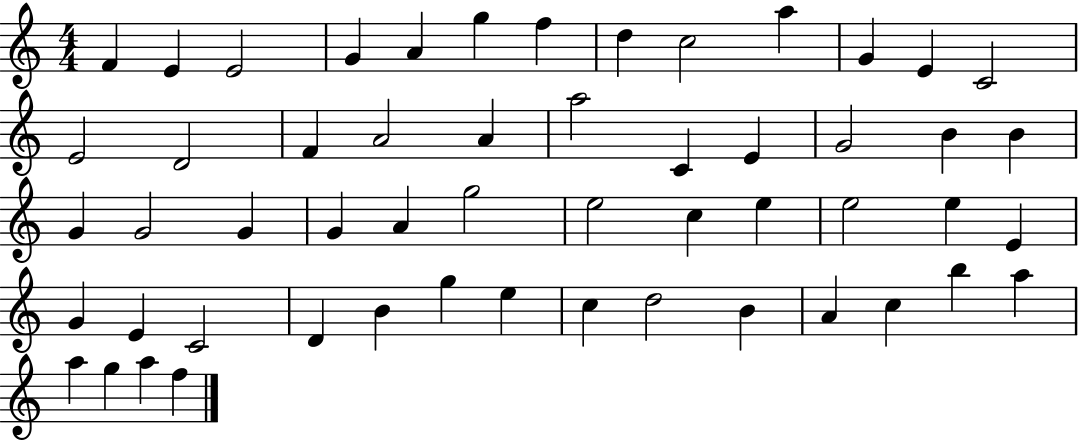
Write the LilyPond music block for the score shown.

{
  \clef treble
  \numericTimeSignature
  \time 4/4
  \key c \major
  f'4 e'4 e'2 | g'4 a'4 g''4 f''4 | d''4 c''2 a''4 | g'4 e'4 c'2 | \break e'2 d'2 | f'4 a'2 a'4 | a''2 c'4 e'4 | g'2 b'4 b'4 | \break g'4 g'2 g'4 | g'4 a'4 g''2 | e''2 c''4 e''4 | e''2 e''4 e'4 | \break g'4 e'4 c'2 | d'4 b'4 g''4 e''4 | c''4 d''2 b'4 | a'4 c''4 b''4 a''4 | \break a''4 g''4 a''4 f''4 | \bar "|."
}